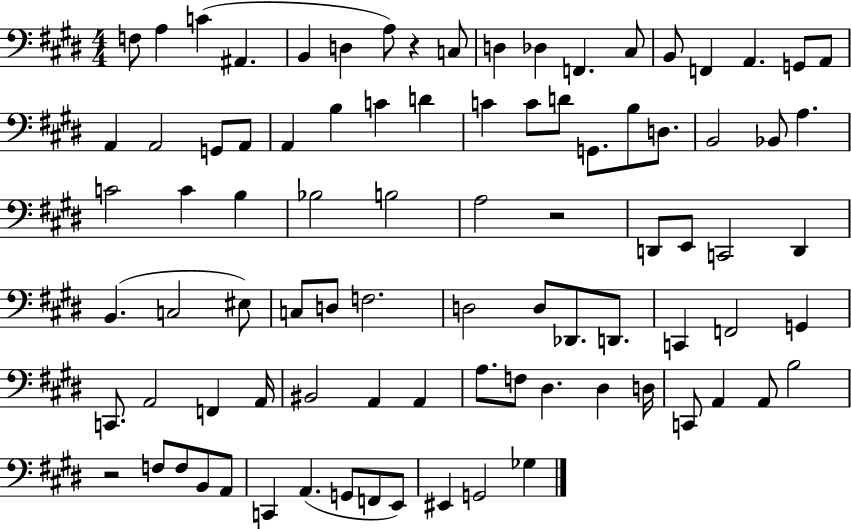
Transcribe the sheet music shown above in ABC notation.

X:1
T:
M:4/4
L:1/8
K:E clef=bass
=F, A,2 (=C2 ^A,,3 | B,,2 =D,2 A,) z2 =C, | =D,2 _D,2 =F,,3 C, | B,, =F,,2 A,,3 =G,, A,, |
A,,2 A,,4 =G,, A,, | A,,2 B,2 =C2 =D2 | =C2 =C =D =G,,3/2 B, =D,3/2 | B,,4 _B,, A,3 |
=C4 =C2 B,2 | _B,4 =B,4 | A,4 z4 | =D,, E,, =C,,4 =D,,2 |
(B,,3 =C,4 ^E,) | =C, =D, =F,6 | =D,4 =D, _D,,3/2 =D,,3/2 | =C,,2 =F,,4 =G,,2 |
=C,,3/2 A,,4 =F,,2 A,,/2 | ^B,,4 A,,2 A,,2 | A,3/2 =F, D,3 D,2 =D,/2 | =C,, A,,2 A,, B,4 |
z4 =F, =F, B,, A,, | =C,,2 (A,,3 =G,, =F,, E,,) | ^E,,2 =G,,4 _G,2 |]